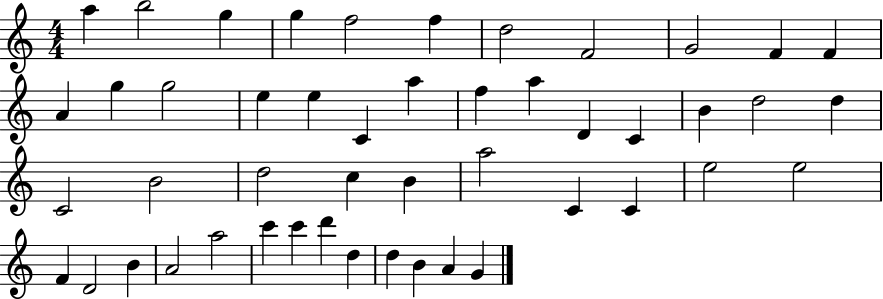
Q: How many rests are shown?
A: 0